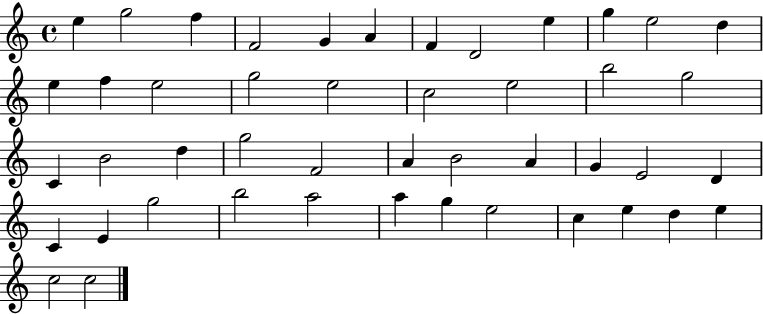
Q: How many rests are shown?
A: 0